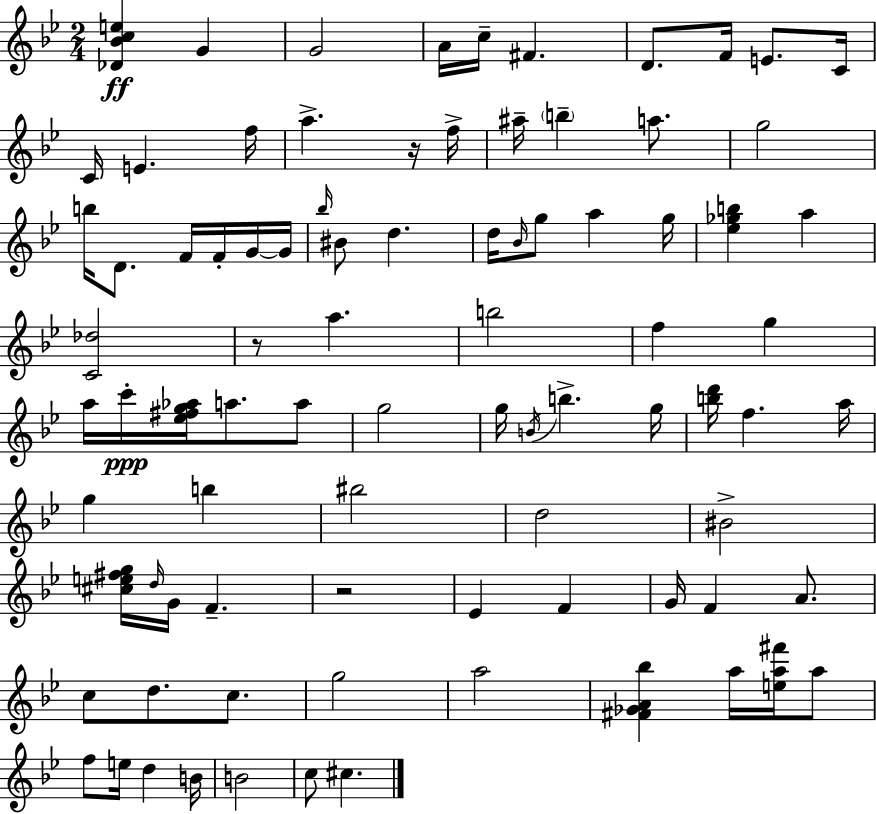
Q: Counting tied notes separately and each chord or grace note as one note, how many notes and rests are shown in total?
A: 86